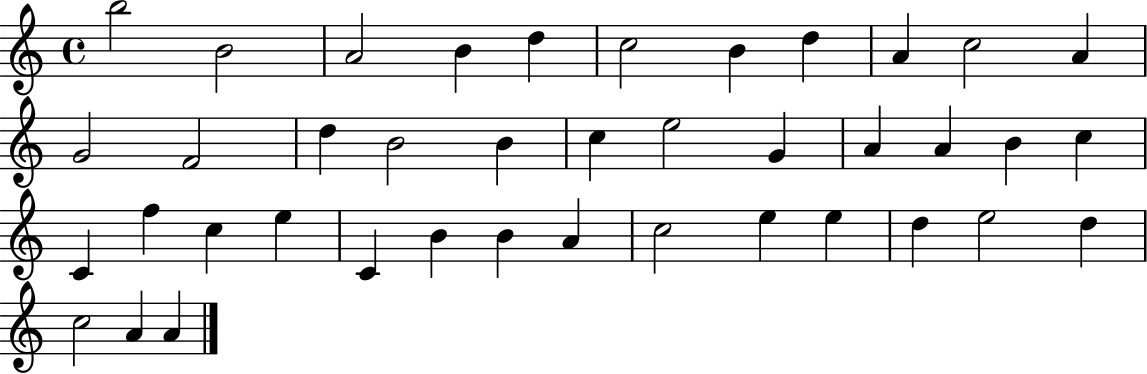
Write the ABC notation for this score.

X:1
T:
M:C
L:1/8
K:C
b4 B4 | A4 B2 d2 | c4 B2 d2 | A2 c4 A2 |
G4 F4 | d2 B4 B2 | c2 e4 G2 | A2 A2 B2 c2 |
C2 f2 c2 e2 | C2 B2 B2 A2 | c4 e2 e2 | d2 e4 d2 |
c4 A2 A2 |]